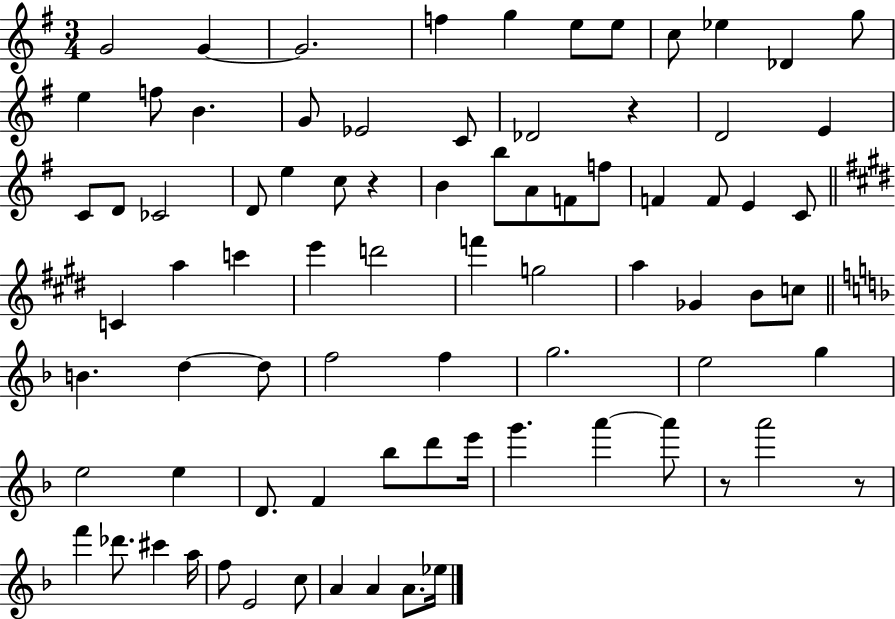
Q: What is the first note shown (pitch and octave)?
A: G4